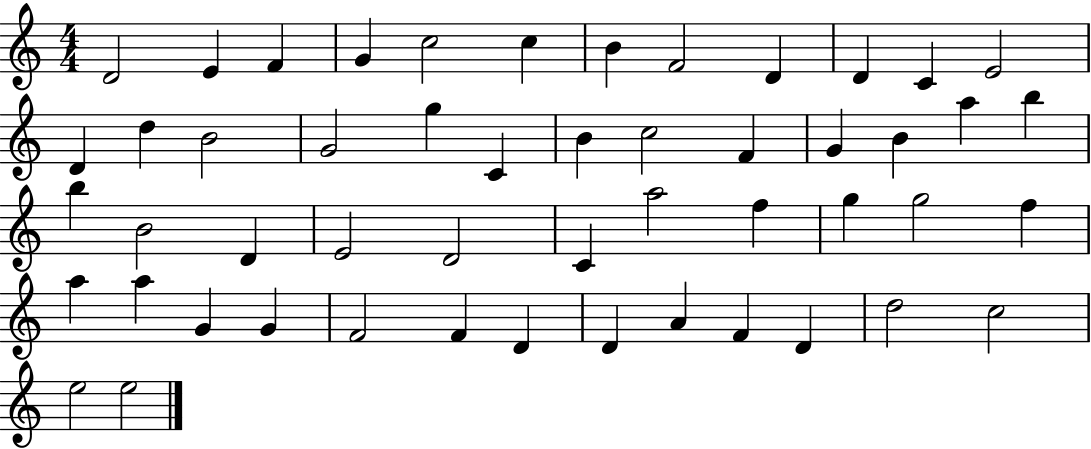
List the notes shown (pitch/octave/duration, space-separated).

D4/h E4/q F4/q G4/q C5/h C5/q B4/q F4/h D4/q D4/q C4/q E4/h D4/q D5/q B4/h G4/h G5/q C4/q B4/q C5/h F4/q G4/q B4/q A5/q B5/q B5/q B4/h D4/q E4/h D4/h C4/q A5/h F5/q G5/q G5/h F5/q A5/q A5/q G4/q G4/q F4/h F4/q D4/q D4/q A4/q F4/q D4/q D5/h C5/h E5/h E5/h